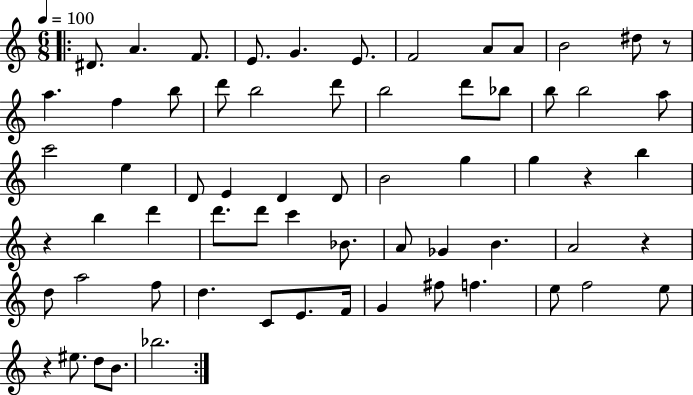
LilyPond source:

{
  \clef treble
  \numericTimeSignature
  \time 6/8
  \key c \major
  \tempo 4 = 100
  \repeat volta 2 { \bar ".|:" dis'8. a'4. f'8. | e'8. g'4. e'8. | f'2 a'8 a'8 | b'2 dis''8 r8 | \break a''4. f''4 b''8 | d'''8 b''2 d'''8 | b''2 d'''8 bes''8 | b''8 b''2 a''8 | \break c'''2 e''4 | d'8 e'4 d'4 d'8 | b'2 g''4 | g''4 r4 b''4 | \break r4 b''4 d'''4 | d'''8. d'''8 c'''4 bes'8. | a'8 ges'4 b'4. | a'2 r4 | \break d''8 a''2 f''8 | d''4. c'8 e'8. f'16 | g'4 fis''8 f''4. | e''8 f''2 e''8 | \break r4 eis''8. d''8 b'8. | bes''2. | }
}